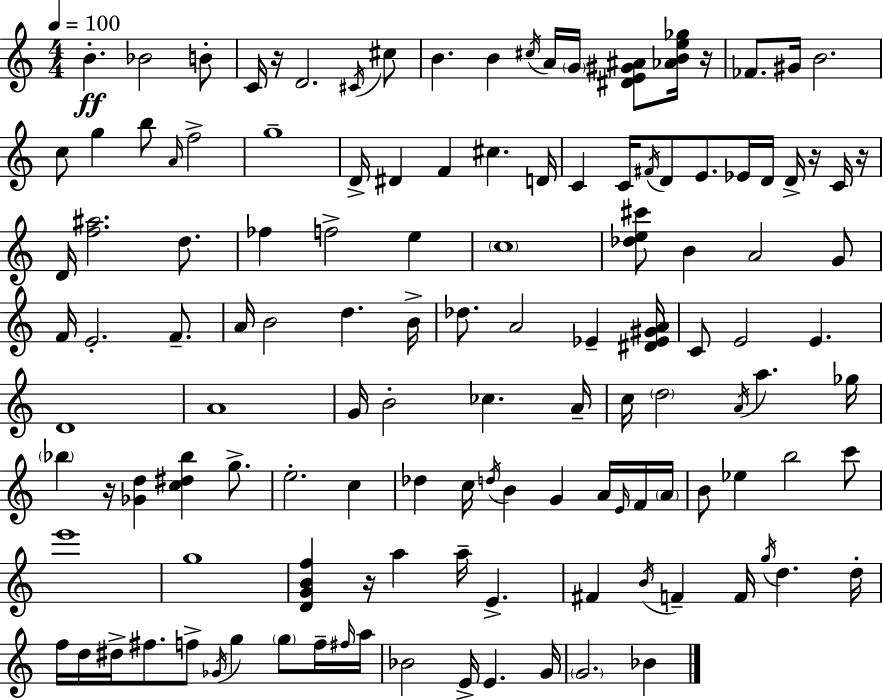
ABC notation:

X:1
T:
M:4/4
L:1/8
Q:1/4=100
K:Am
!ff!.B3 _B4 .=B | C/2 z/2 D6 {/^C/2} ^c | B3 B2 {/^c/2} A/2 G/2 [^DE^G^A] [_ABe_g]/2 z/2 | _F3/2 ^G/2 B6 |
c g2 b {A/2} !accent!f4 | !tenuto!g8 | !accent!D/2 ^D2 F2 ^c3 =D/2 | C2 C/2 {/^F/2} D E3/2 _E/2 D/2 !accent!D/2 z/2 C/2 z/2 |
D/2 [f^a]6 d3/2 | _f2 !accent!=f4 e2 | c8 | [_de^c'] B2 A4 G |
F/2 .E6 !tenuto!F3/2 | A/2 B4 d3 !accent!B/2 | _d3/2 A4 !tenuto!_E2 [^D_E^GA]/2 | C E4 E3 |
D8 | A8 | G/2 .B4 _c3 !tenuto!A/2 | c/2 d4 {/A/2} a3 _g/2 |
_b2 z/2 [_Gd]2 [c^d_b]2 !accent!=g3/2 | .e6 c2 | _d2 c/2 {/=d/2} B2 G2 A/2 {E/2} F/2 A/2 | B _e2 b4 c' |
e'8 | g8 | [DGBf]2 z/2 a2 !tenuto!a/2 !accent!E3 | ^F2 {/B/2} !tenuto!=F2 =F/2 {/g/2} d3 .d/2 |
f/2 d/2 !accent!^d/2 ^f3/2 !accent!=f {/_G/2} =g2 =g !tenuto!=f/2 {^f/2} a/2 | _B4 !accent!E/2 E3 G/2 | G6 _B2 |]